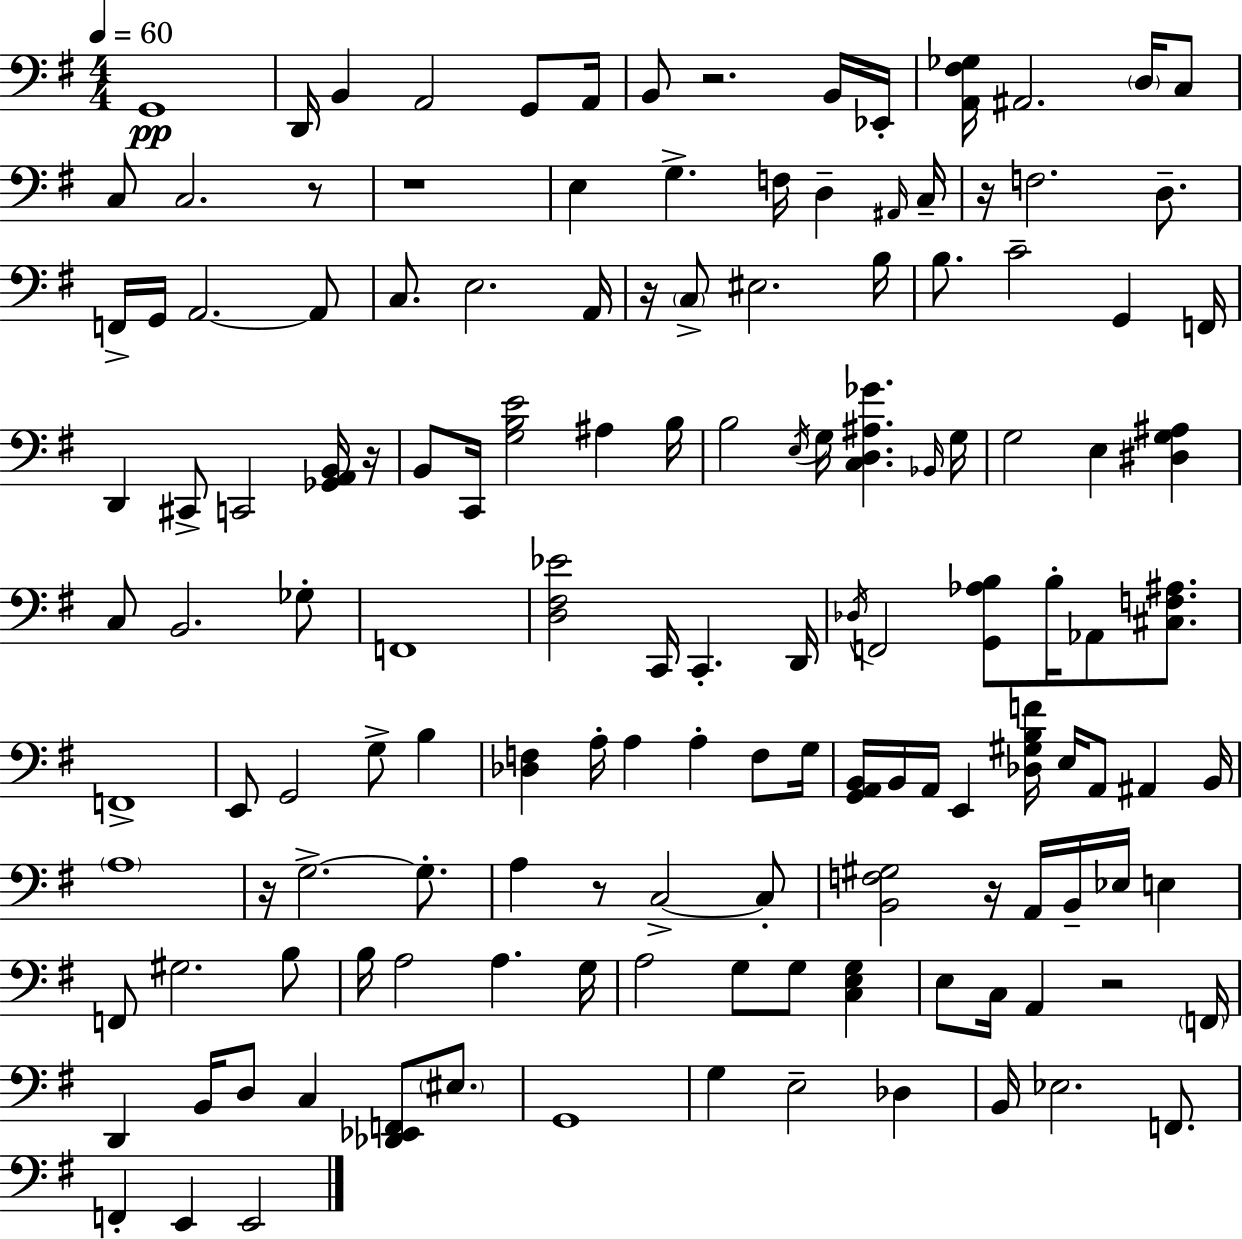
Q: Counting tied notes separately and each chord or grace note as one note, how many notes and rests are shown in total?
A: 141